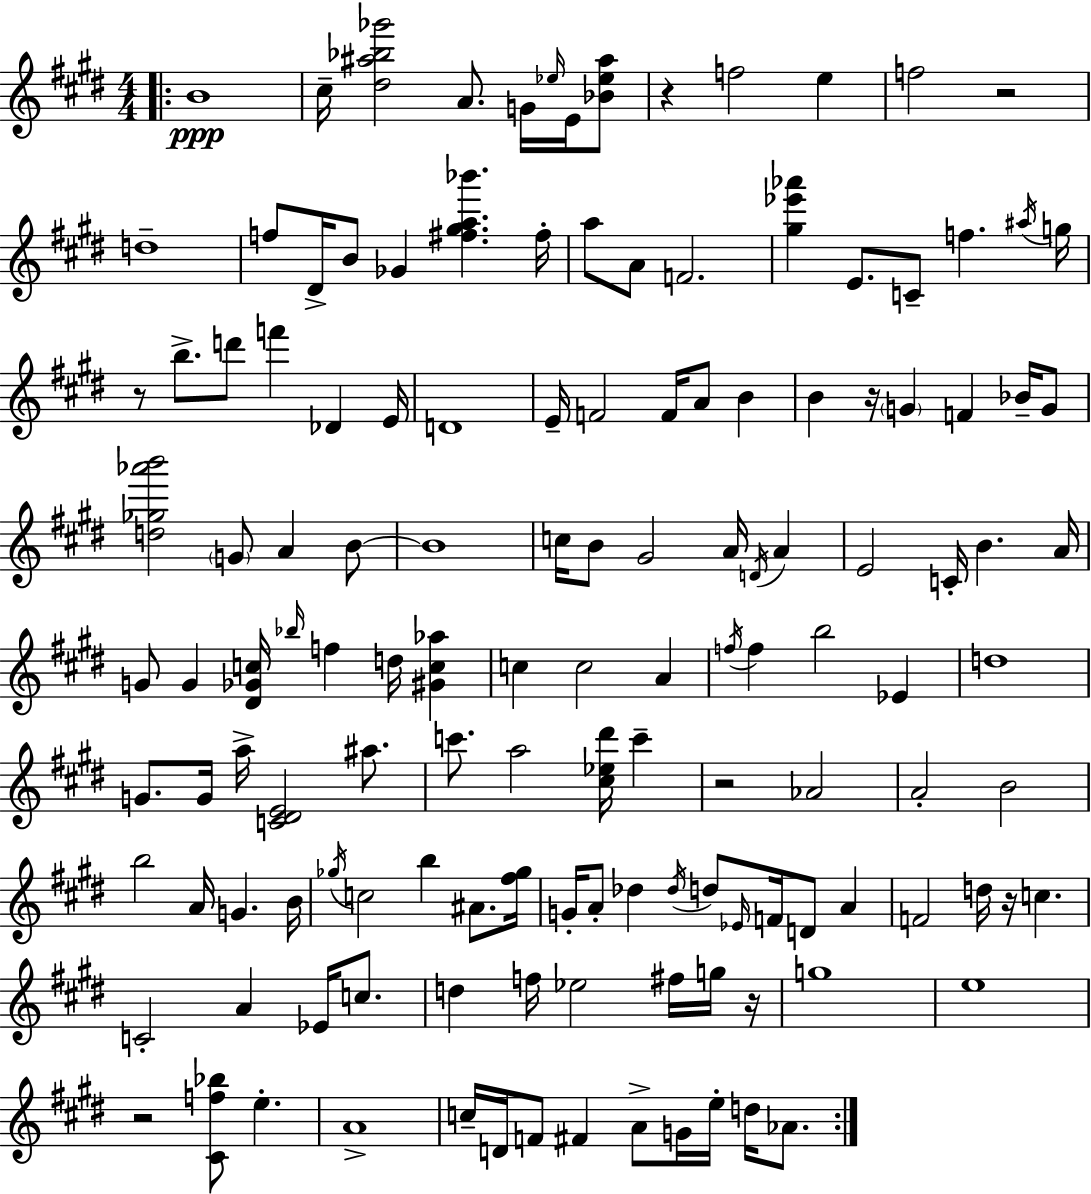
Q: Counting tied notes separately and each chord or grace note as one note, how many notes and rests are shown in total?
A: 137